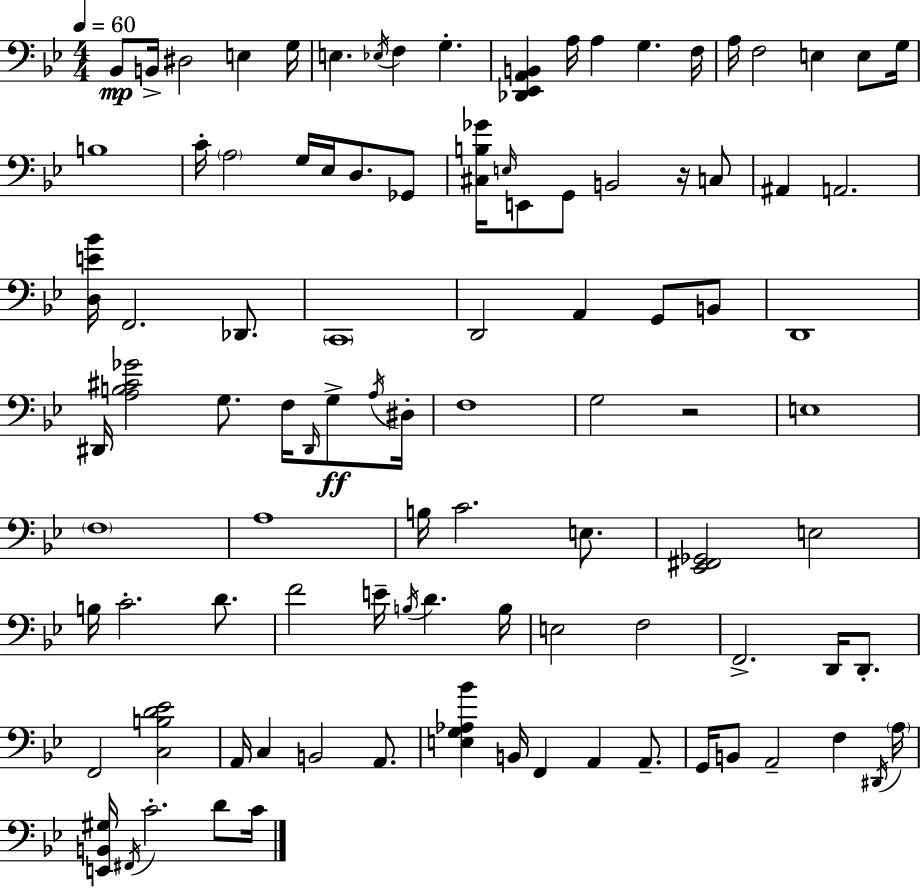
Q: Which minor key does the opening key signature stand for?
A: G minor